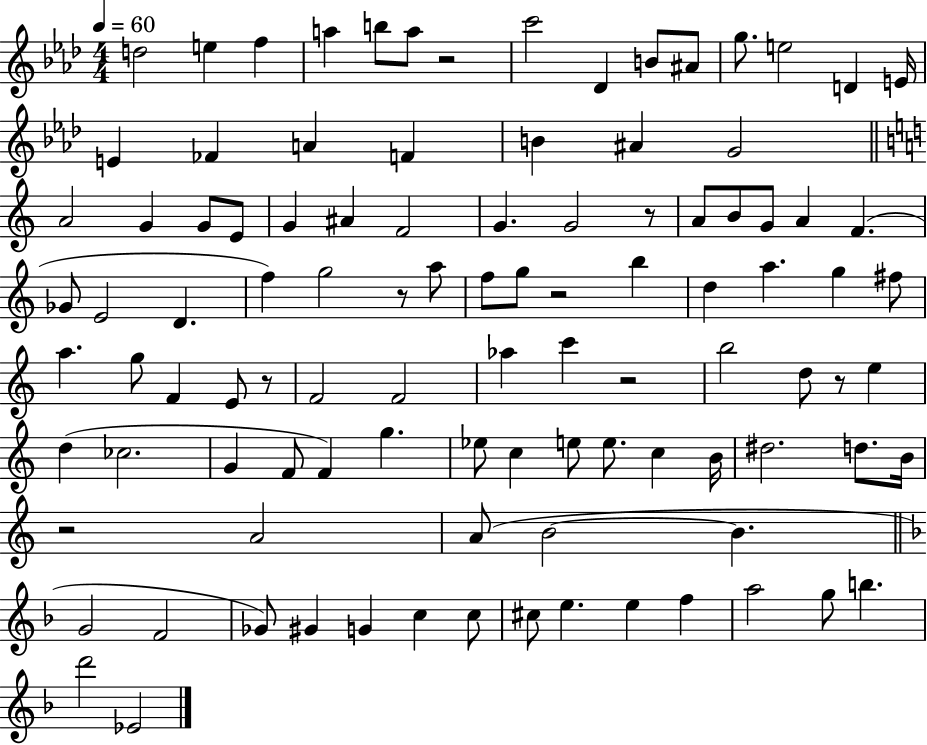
D5/h E5/q F5/q A5/q B5/e A5/e R/h C6/h Db4/q B4/e A#4/e G5/e. E5/h D4/q E4/s E4/q Fb4/q A4/q F4/q B4/q A#4/q G4/h A4/h G4/q G4/e E4/e G4/q A#4/q F4/h G4/q. G4/h R/e A4/e B4/e G4/e A4/q F4/q. Gb4/e E4/h D4/q. F5/q G5/h R/e A5/e F5/e G5/e R/h B5/q D5/q A5/q. G5/q F#5/e A5/q. G5/e F4/q E4/e R/e F4/h F4/h Ab5/q C6/q R/h B5/h D5/e R/e E5/q D5/q Cb5/h. G4/q F4/e F4/q G5/q. Eb5/e C5/q E5/e E5/e. C5/q B4/s D#5/h. D5/e. B4/s R/h A4/h A4/e B4/h B4/q. G4/h F4/h Gb4/e G#4/q G4/q C5/q C5/e C#5/e E5/q. E5/q F5/q A5/h G5/e B5/q. D6/h Eb4/h